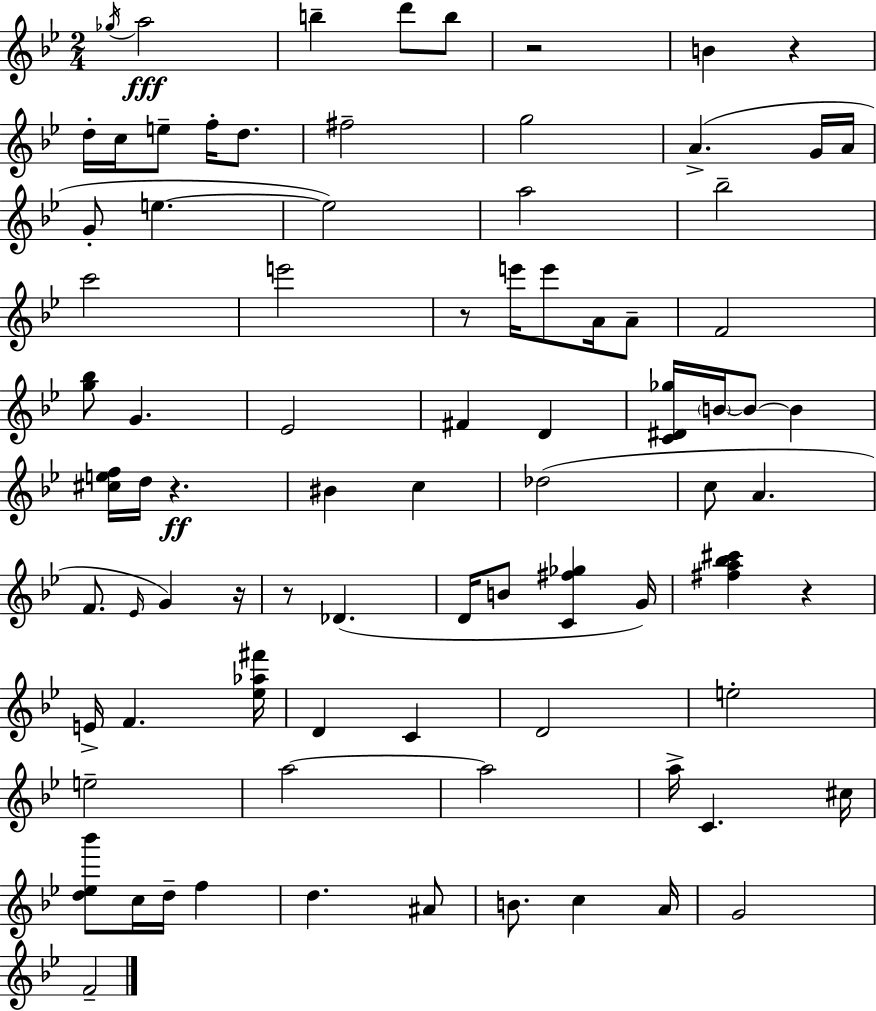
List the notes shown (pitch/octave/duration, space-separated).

{Gb5/s} A5/h B5/q D6/e B5/e R/h B4/q R/q D5/s C5/s E5/e F5/s D5/e. F#5/h G5/h A4/q. G4/s A4/s G4/e E5/q. E5/h A5/h Bb5/h C6/h E6/h R/e E6/s E6/e A4/s A4/e F4/h [G5,Bb5]/e G4/q. Eb4/h F#4/q D4/q [C4,D#4,Gb5]/s B4/s B4/e B4/q [C#5,E5,F5]/s D5/s R/q. B#4/q C5/q Db5/h C5/e A4/q. F4/e. {Eb4/s} G4/q R/s R/e Db4/q. D4/s B4/e [C4,F#5,Gb5]/q G4/s [F#5,A5,Bb5,C#6]/q R/q E4/s F4/q. [Eb5,Ab5,F#6]/s D4/q C4/q D4/h E5/h E5/h A5/h A5/h A5/s C4/q. C#5/s [D5,Eb5,Bb6]/e C5/s D5/s F5/q D5/q. A#4/e B4/e. C5/q A4/s G4/h F4/h